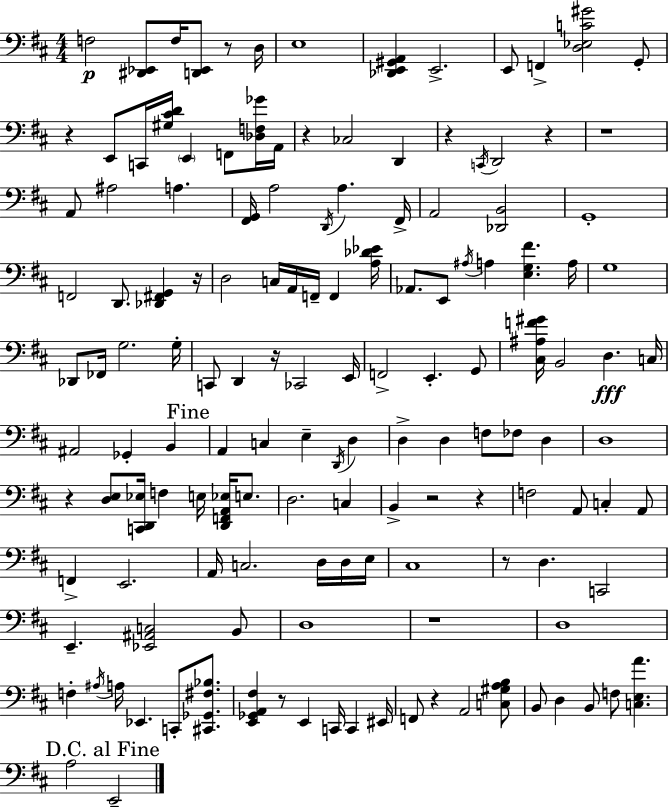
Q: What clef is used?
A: bass